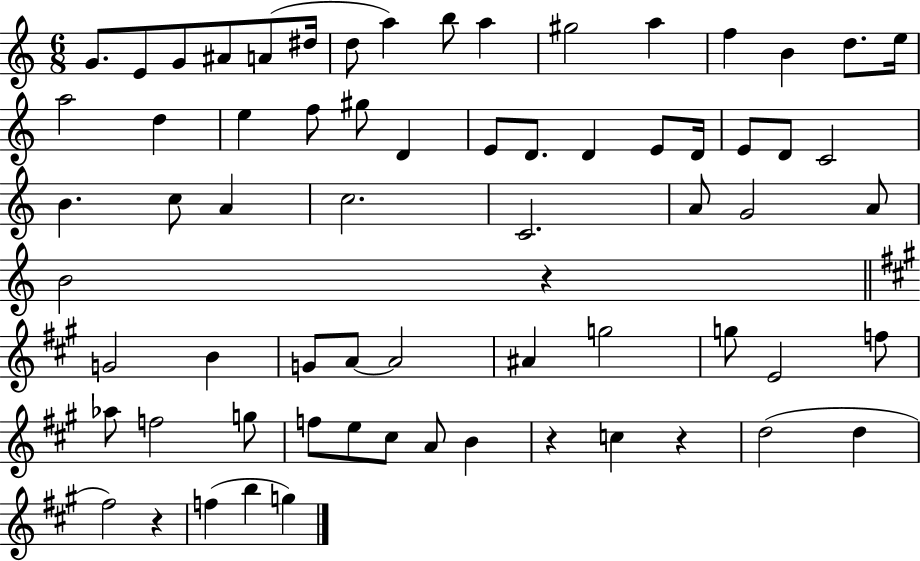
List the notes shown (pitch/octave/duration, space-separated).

G4/e. E4/e G4/e A#4/e A4/e D#5/s D5/e A5/q B5/e A5/q G#5/h A5/q F5/q B4/q D5/e. E5/s A5/h D5/q E5/q F5/e G#5/e D4/q E4/e D4/e. D4/q E4/e D4/s E4/e D4/e C4/h B4/q. C5/e A4/q C5/h. C4/h. A4/e G4/h A4/e B4/h R/q G4/h B4/q G4/e A4/e A4/h A#4/q G5/h G5/e E4/h F5/e Ab5/e F5/h G5/e F5/e E5/e C#5/e A4/e B4/q R/q C5/q R/q D5/h D5/q F#5/h R/q F5/q B5/q G5/q